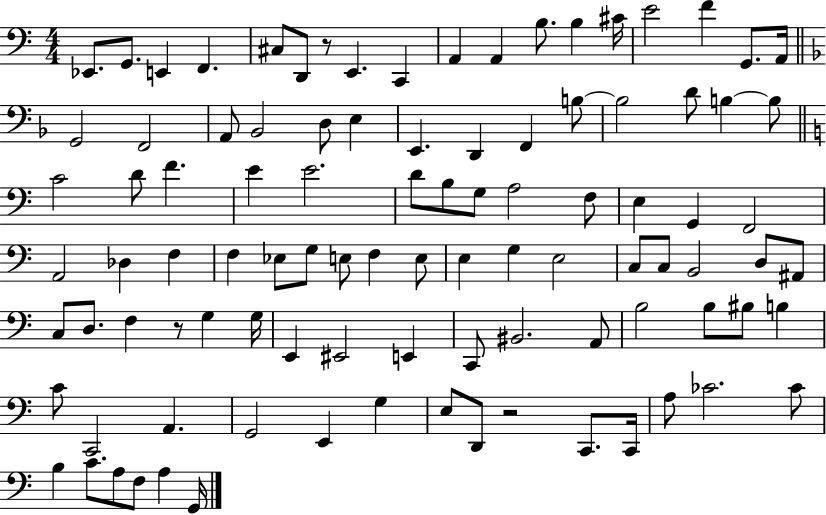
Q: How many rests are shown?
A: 3